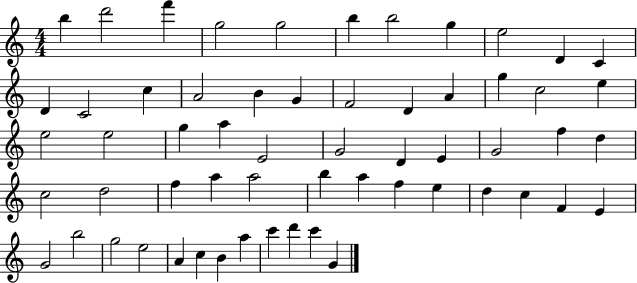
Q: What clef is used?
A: treble